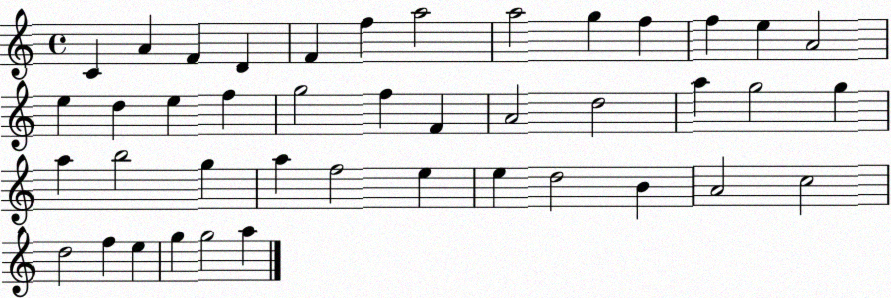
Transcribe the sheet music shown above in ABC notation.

X:1
T:
M:C
L:1/8
K:C
C2 A2 F2 D2 | F2 f2 a4 | a4 g2 f2 | f2 e2 A4 |
e2 d2 e2 f2 | g4 f2 F2 | A4 d4 | a2 g4 g2 |
a2 b4 g2 | a2 f4 e2 | e2 d4 B2 | A4 c4 |
d4 f2 e2 | g2 g4 a2 |]